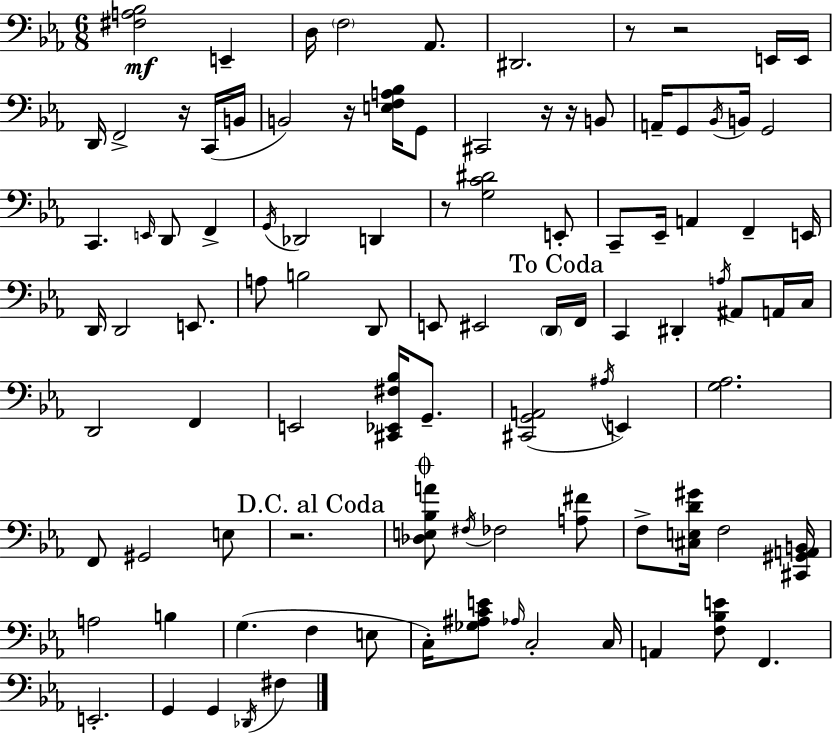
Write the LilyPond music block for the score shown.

{
  \clef bass
  \numericTimeSignature
  \time 6/8
  \key ees \major
  <fis a bes>2\mf e,4-- | d16 \parenthesize f2 aes,8. | dis,2. | r8 r2 e,16 e,16 | \break d,16 f,2-> r16 c,16( b,16 | b,2) r16 <e f a bes>16 g,8 | cis,2 r16 r16 b,8 | a,16-- g,8 \acciaccatura { bes,16 } b,16 g,2 | \break c,4. \grace { e,16 } d,8 f,4-> | \acciaccatura { g,16 } des,2 d,4 | r8 <g c' dis'>2 e,8-. | c,8-- ees,16-- a,4 f,4-- e,16 | \break d,16 d,2 e,8. | a8 b2 d,8 | e,8 eis,2 \parenthesize d,16 f,16 | \once \override Score.RehearsalMark.break-visibility = #begin-of-line-invisible \once \override Score.RehearsalMark.self-alignment-X = #RIGHT \mark "To Coda" c,4 dis,4-. \acciaccatura { a16 } ais,8 a,16 c16 | \break d,2 f,4 | e,2 <cis, ees, fis bes>16 g,8.-- | <cis, g, a,>2( \acciaccatura { ais16 } e,4) | <g aes>2. | \break f,8 gis,2 e8 | r2. | \once \override Score.RehearsalMark.break-visibility = #begin-of-line-invisible \once \override Score.RehearsalMark.self-alignment-X = #RIGHT \mark "D.C. al Coda" <>^\markup { \musicglyph "scripts.coda" } <des e bes a'>8 \acciaccatura { fis16 } fes2 <a fis'>8 | f8-> <cis e d' gis'>16 f2 <cis, gis, a, b,>16 | \break a2 b4 | g4.( f4 e8 | c16-.) <ges ais c' e'>8 \grace { aes16 } c2-. c16 | a,4 <f bes e'>8 f,4. | \break e,2.-. | g,4 g,4 \acciaccatura { des,16 } fis4 | \bar "|."
}